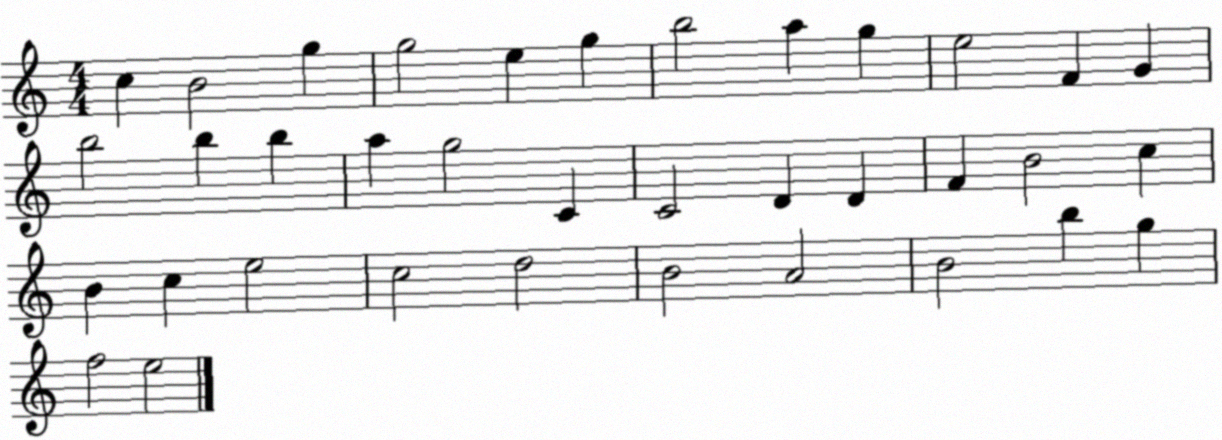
X:1
T:
M:4/4
L:1/8
K:C
c2 B4 g2 | g4 e2 g2 | b4 a2 g2 | e4 F2 G2 |
b4 b2 b2 | a2 g4 C2 | C4 D2 D2 | F2 B4 c2 |
B2 c2 e4 | c4 d4 | B4 A4 | B4 b2 g2 |
f4 e4 |]